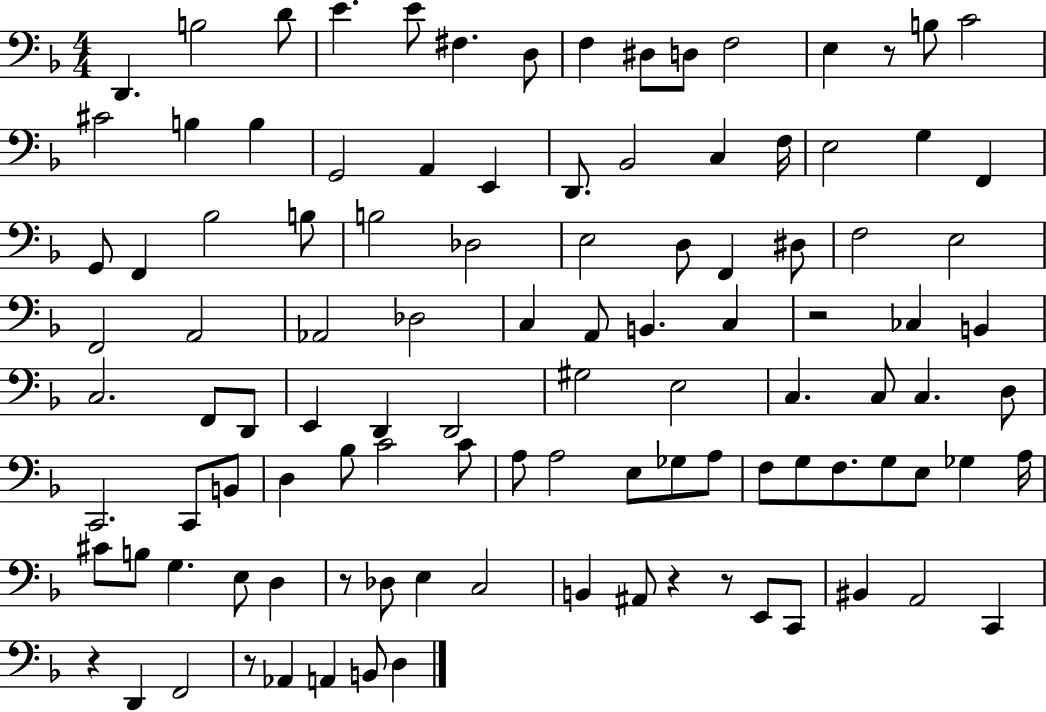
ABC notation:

X:1
T:
M:4/4
L:1/8
K:F clef=bass
D,,3 =B,4 D | E3 E ^F,3 D, | F,2 ^D, =D, F,4 | E,2 z =B, C4 |
^C4 =B,2 =B,2 | G,,4 A,,2 E,,2 | D,,3/2 B,,4 C,2 F,/2 | E,4 G,2 F,,2 |
G,, F,,2 B,4 =B, | =B,4 _D,4 | E,4 D, F,,2 ^D, | F,4 E,4 |
F,,4 A,,4 | _A,,4 _D,4 | C,2 A,, =B,,3 C,2 | z4 _C,2 =B,,2 |
C,6 F,, D,, | E,,2 D,,2 D,,4 | ^G,4 E,4 | C,3 C, C,3 D, |
C,,6 C,, =B,, | D,2 B, C4 C | A, A,4 E, _G, A, | F, G, F,3/2 G, E, _G,2 A,/2 |
^C =B, G,3 E, D,2 | z _D, E,2 C,4 | =B,,2 ^A,, z2 z E,, C,, | ^B,,2 A,,4 C,,2 |
z2 D,,2 F,,4 | z _A,,2 =A,,2 =B,, D,2 |]